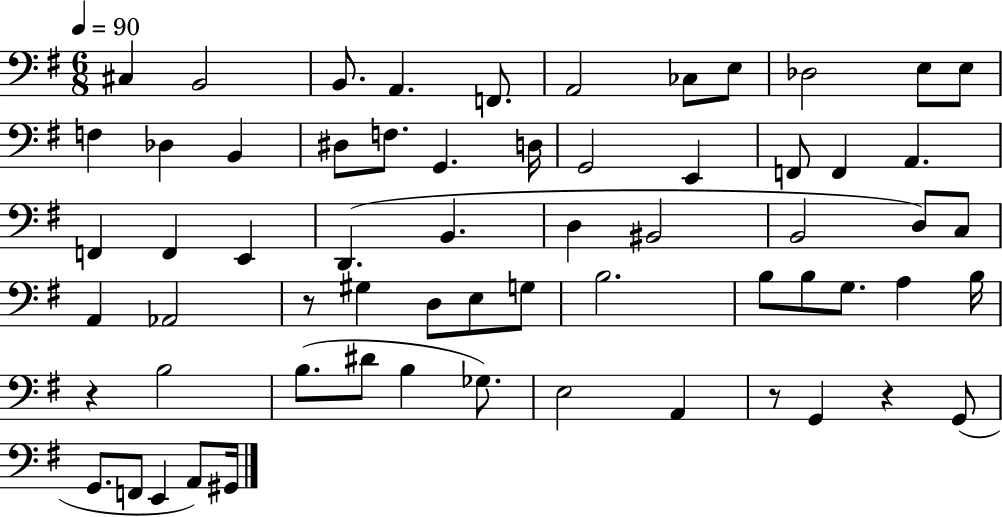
X:1
T:
M:6/8
L:1/8
Q:1/4=90
K:G clef=bass
^C,2 B,,4 | B,,3/2 A,,3 =F,,3/2 | A,,4 _C, E, | _D,4 E, E, |
=F,2 _D,2 B,,2 | ^D, =F,3/2 G,,3 =D,/2 | G,,4 E,,2 | =F,, =F,,2 A,,3 |
=F,,2 =F,,2 E,,2 | (D,,3 B,,3 | D,2 ^B,,4 | B,,4 D,) C, |
A,,2 _A,,4 | z ^G,2 D, E, =G, | B,6 | B, B, G,3/2 A,2 B,/2 |
z2 B,4 | (B,3/2 ^D B,2 _G,3/2) | E,4 A,,2 | z G,,2 z2 (G,, |
G,,3/2 =F,, E,,2 A,,) ^G,,/2 |]